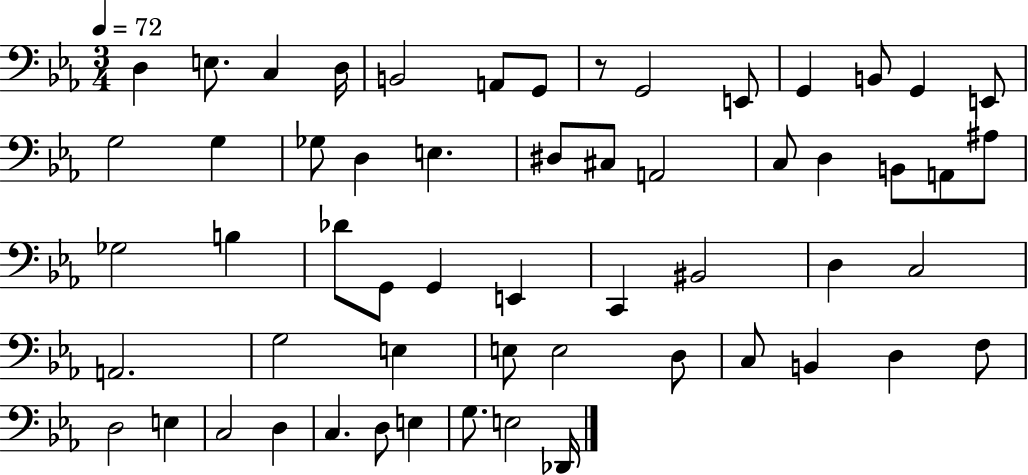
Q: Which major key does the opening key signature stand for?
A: Eb major